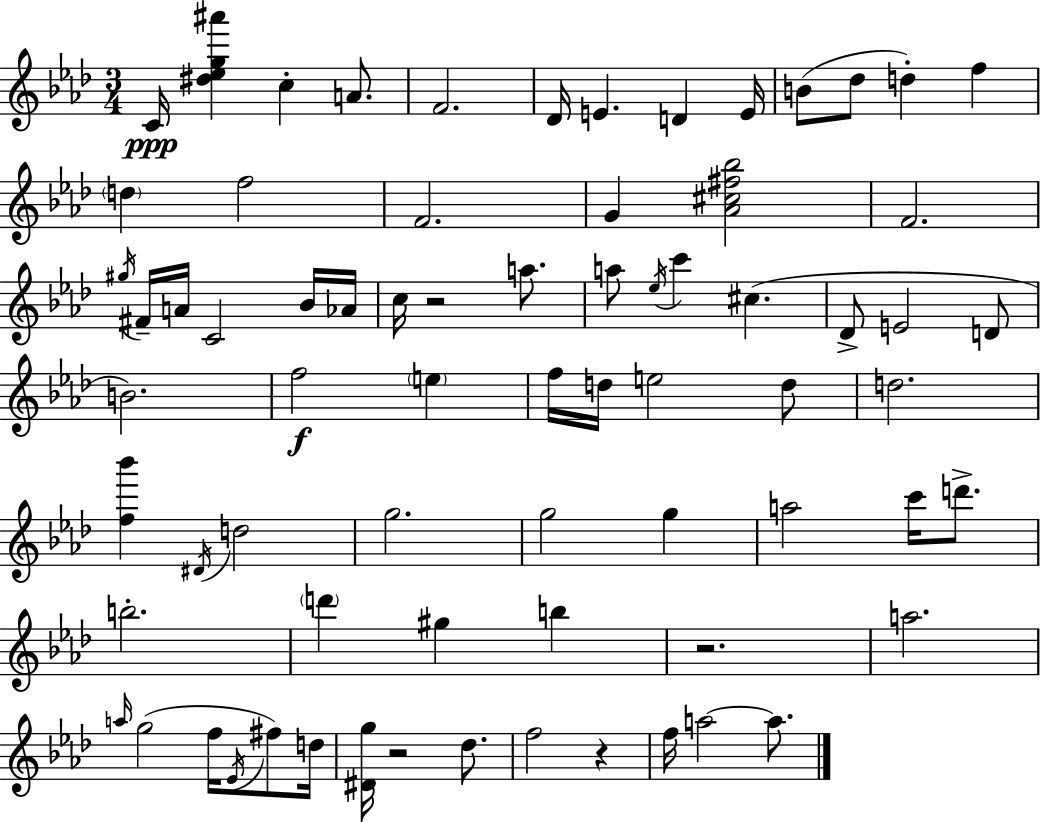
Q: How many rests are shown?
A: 4